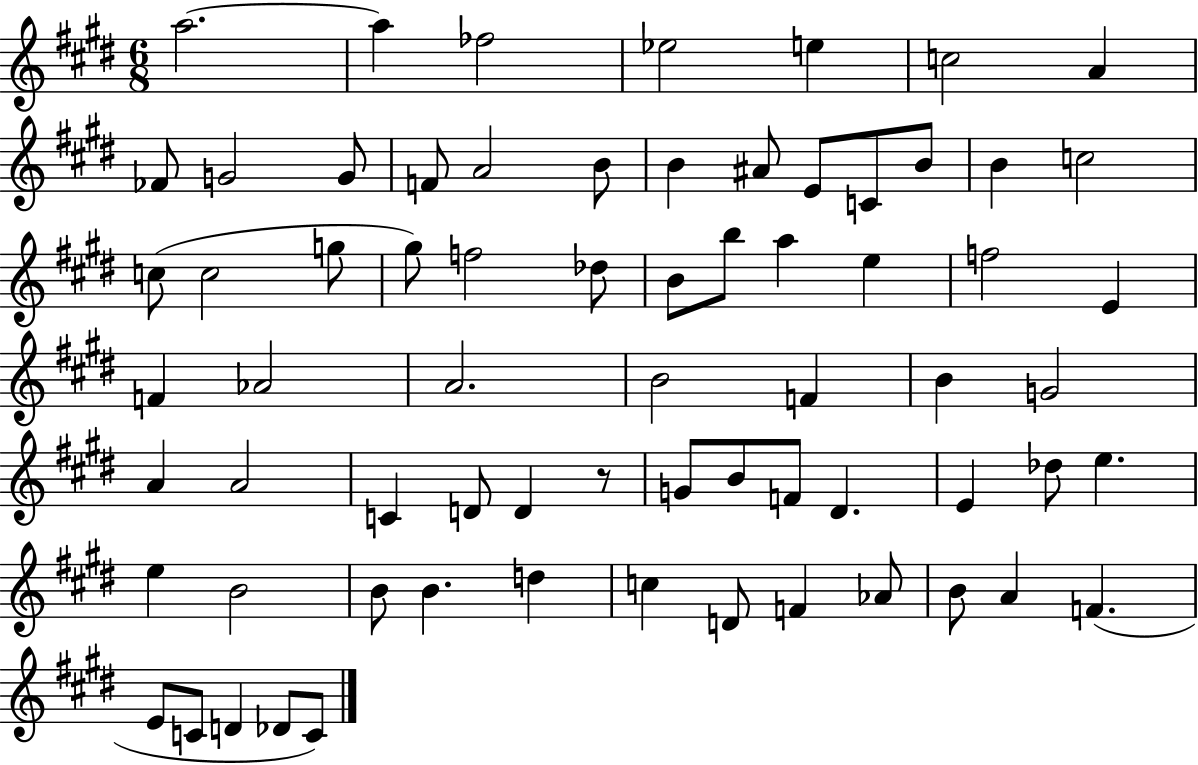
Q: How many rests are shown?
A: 1